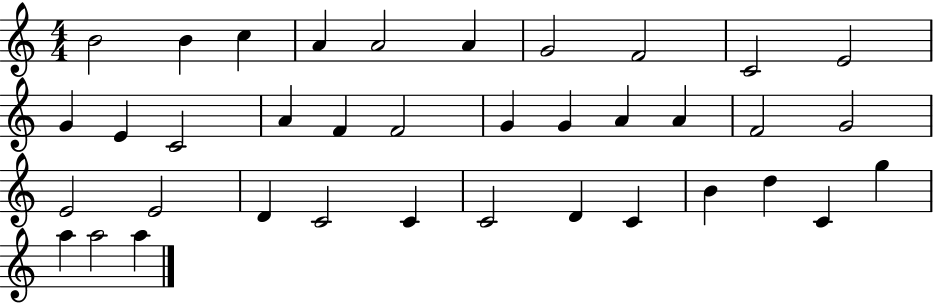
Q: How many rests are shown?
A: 0